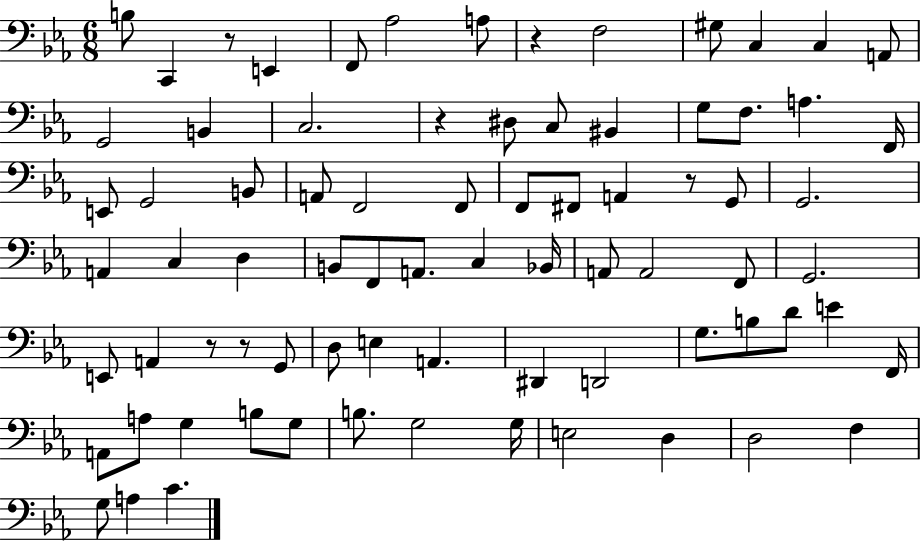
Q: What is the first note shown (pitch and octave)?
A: B3